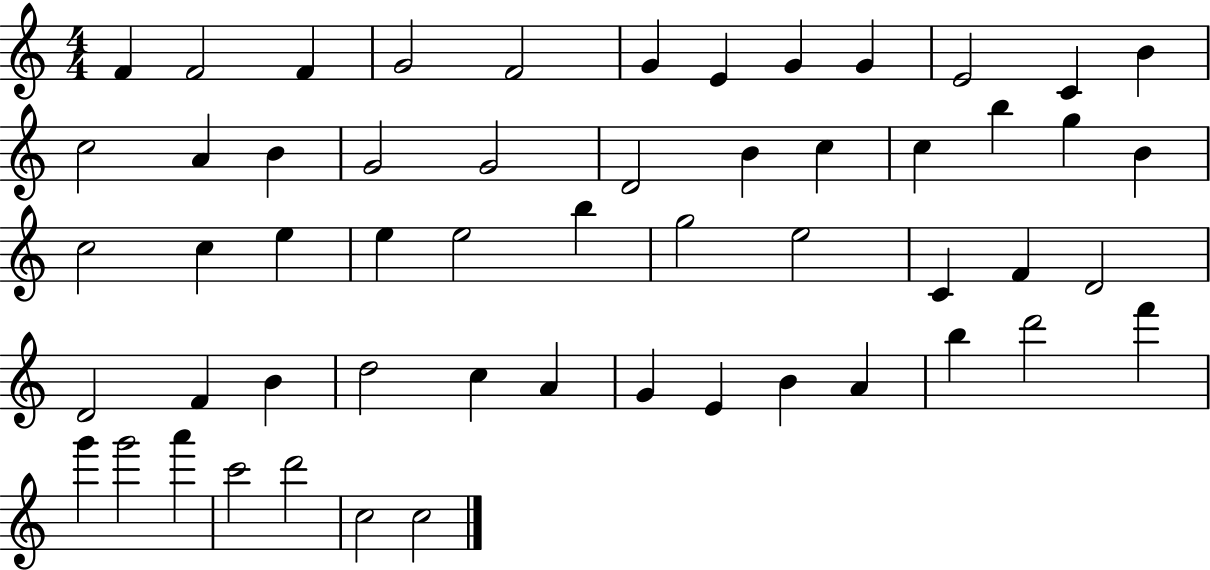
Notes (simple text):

F4/q F4/h F4/q G4/h F4/h G4/q E4/q G4/q G4/q E4/h C4/q B4/q C5/h A4/q B4/q G4/h G4/h D4/h B4/q C5/q C5/q B5/q G5/q B4/q C5/h C5/q E5/q E5/q E5/h B5/q G5/h E5/h C4/q F4/q D4/h D4/h F4/q B4/q D5/h C5/q A4/q G4/q E4/q B4/q A4/q B5/q D6/h F6/q G6/q G6/h A6/q C6/h D6/h C5/h C5/h